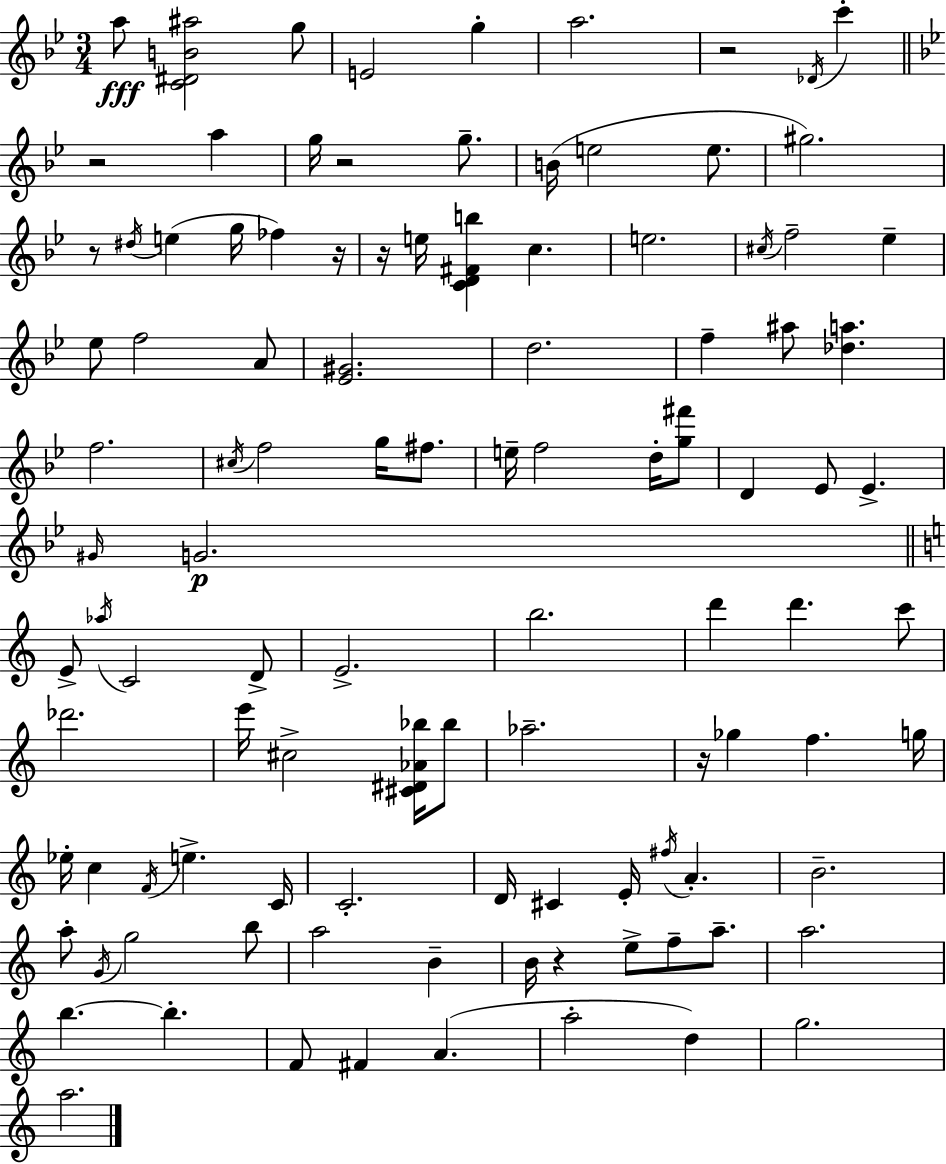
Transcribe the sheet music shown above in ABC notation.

X:1
T:
M:3/4
L:1/8
K:Gm
!fff!a [C^D=B^a]4 g | =E4 .g2 | a6 | z4 {/_D/2} .c'2 ||
K:Bb
z4 a2 | g/2 z4 !tenuto!g3/2 | (=B/2 =e4 =e3/2 | ^g6) |
z {/^d/2} (=e2 g/2 _f2) z/2 | z/2 =e/2 [CD^F=b]2 c3 | =e6 | {/^c/2} !tenuto!f4 !tenuto!e2 |
e f4 A | [E^G]6 | d6 | !tenuto!f2 ^a [_d=a]3 |
f6 | {/^c/2} f4 g/2 ^f3/2 | !tenuto!=e/2 f4 .d/2 [g^f'] | D2 E !accent!E3 |
{^G/2} !p!=G6 ||
K:C
!accent!E {/_a/2} C4 !accent!D | !accent!E6 | b6 | d'2 d'3 c' |
_d'6 | e'/2 !accent!^c4 [^C^D_A_b]/2 _b | !tenuto!_a6 | z/2 _g2 f3 =g/2 |
._e/2 c2 {/F/2} !accent!=e3 C/2 | .C6 | D/2 ^C2 .E/2 {/^f/2} .A3 | !tenuto!B6 |
.a {/G/2} g4 b | a4 !tenuto!B2 | B/2 z2 !accent!e !tenuto!f !tenuto!a3/2 | a6 |
b3- .b3 | F ^F2 (A3 | .a4 d2) | g6 |
a6 |]